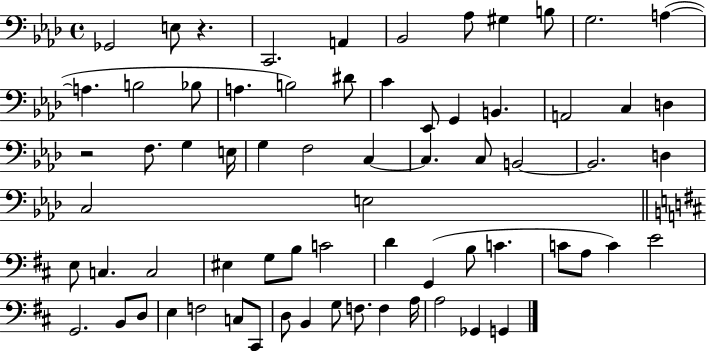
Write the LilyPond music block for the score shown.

{
  \clef bass
  \time 4/4
  \defaultTimeSignature
  \key aes \major
  ges,2 e8 r4. | c,2. a,4 | bes,2 aes8 gis4 b8 | g2. a4~( | \break a4. b2 bes8 | a4. b2) dis'8 | c'4 ees,8 g,4 b,4. | a,2 c4 d4 | \break r2 f8. g4 e16 | g4 f2 c4~ | c4. c8 b,2~ | b,2. d4 | \break c2 e2 | \bar "||" \break \key b \minor e8 c4. c2 | eis4 g8 b8 c'2 | d'4 g,4( b8 c'4. | c'8 a8 c'4) e'2 | \break g,2. b,8 d8 | e4 f2 c8 cis,8 | d8 b,4 g8 f8. f4 a16 | a2 ges,4 g,4 | \break \bar "|."
}